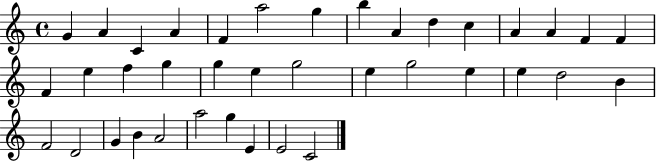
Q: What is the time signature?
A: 4/4